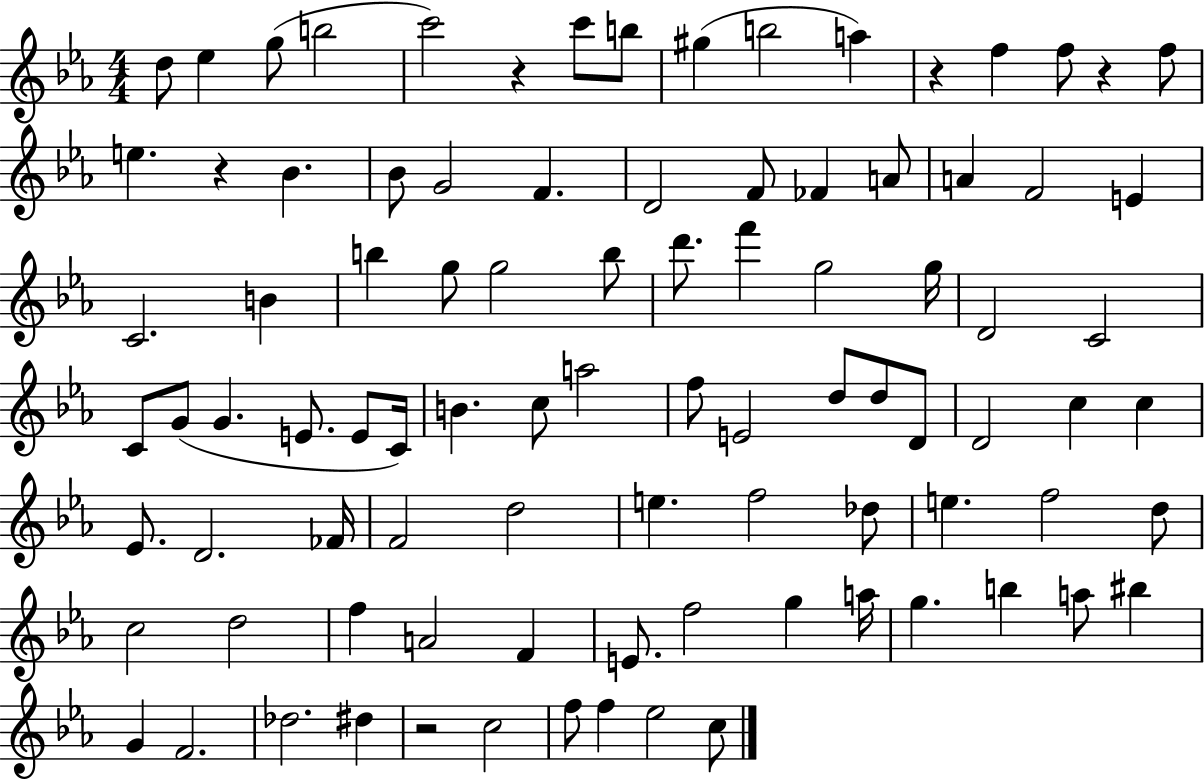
X:1
T:
M:4/4
L:1/8
K:Eb
d e2 (g =b4 | c'4) z2 c' =b | (^g2 =b4 =a2) | z2 f2 f z2 f |
=e3 z2 B3 | B G4 F3 | D4 F _F2 =A | =A2 F4 =E2 |
C6 =B2 | =b2 g g4 =b | d'3/2 f'2 g4 g/2 | D4 C4 |
C (G G3 =E3/2 =E C/2) | =B3 c =a4 | f =E4 d d D | D4 c2 c2 |
E3/2 D6 _F/2 | F4 d4 | =e3 f4 _d | =e3 f4 d |
c4 d4 | f2 =A4 F2 | =E3/2 f4 g2 =a/2 | g3 =b2 =a ^b2 |
G2 F6 | _d6 ^d2 | z4 c4 | f f2 e4 c |]